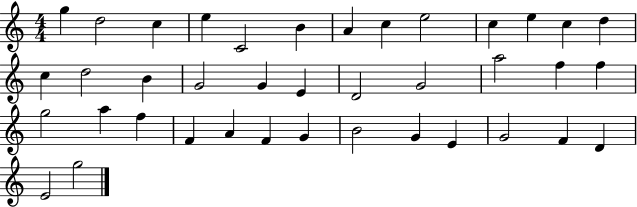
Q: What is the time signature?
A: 4/4